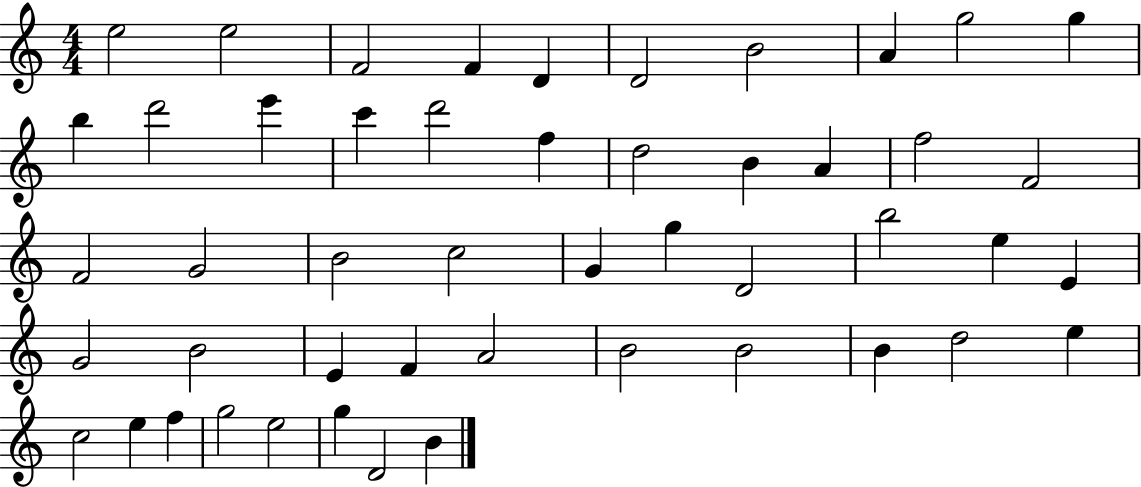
E5/h E5/h F4/h F4/q D4/q D4/h B4/h A4/q G5/h G5/q B5/q D6/h E6/q C6/q D6/h F5/q D5/h B4/q A4/q F5/h F4/h F4/h G4/h B4/h C5/h G4/q G5/q D4/h B5/h E5/q E4/q G4/h B4/h E4/q F4/q A4/h B4/h B4/h B4/q D5/h E5/q C5/h E5/q F5/q G5/h E5/h G5/q D4/h B4/q